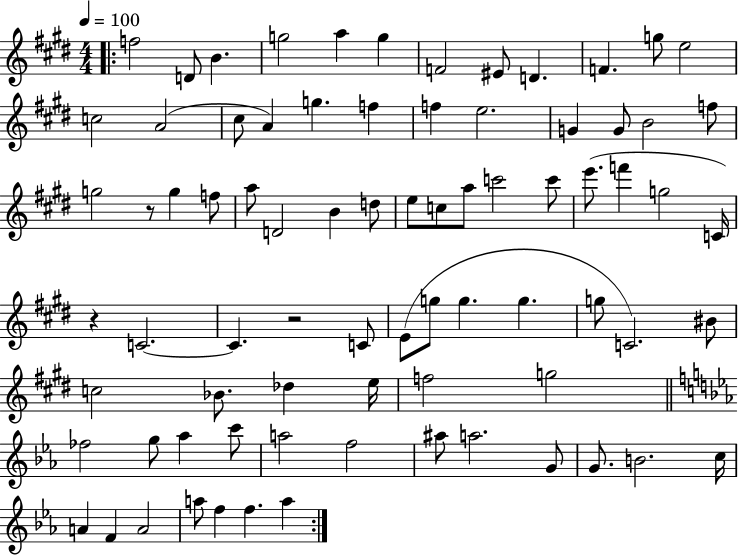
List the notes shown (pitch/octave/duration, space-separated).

F5/h D4/e B4/q. G5/h A5/q G5/q F4/h E#4/e D4/q. F4/q. G5/e E5/h C5/h A4/h C#5/e A4/q G5/q. F5/q F5/q E5/h. G4/q G4/e B4/h F5/e G5/h R/e G5/q F5/e A5/e D4/h B4/q D5/e E5/e C5/e A5/e C6/h C6/e E6/e. F6/q G5/h C4/s R/q C4/h. C4/q. R/h C4/e E4/e G5/e G5/q. G5/q. G5/e C4/h. B#4/e C5/h Bb4/e. Db5/q E5/s F5/h G5/h Fb5/h G5/e Ab5/q C6/e A5/h F5/h A#5/e A5/h. G4/e G4/e. B4/h. C5/s A4/q F4/q A4/h A5/e F5/q F5/q. A5/q